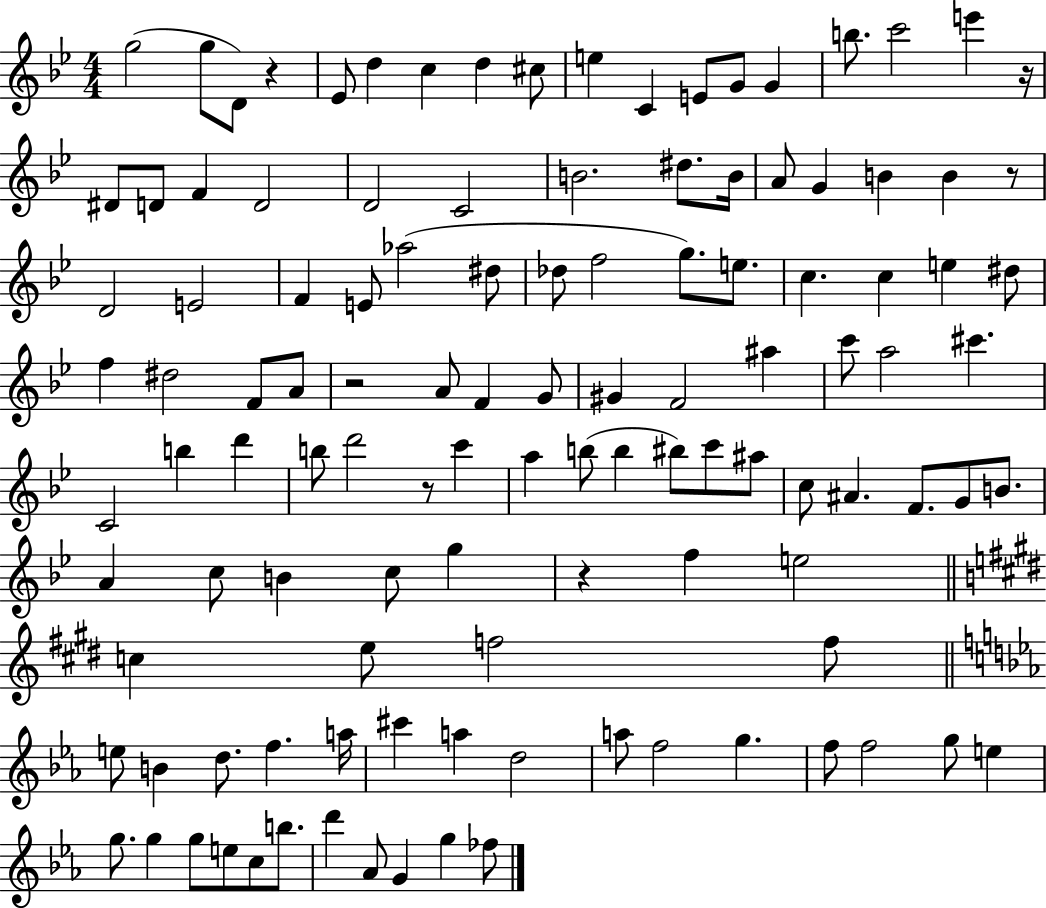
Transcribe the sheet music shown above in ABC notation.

X:1
T:
M:4/4
L:1/8
K:Bb
(g4 g D) z2 | E d2 c2 d2 ^c | =e2 C2 =E G G2 | =b3/2 c'4 =e'2 z/2 |
^D =D F2 =D4 | D4 C4 | =B6 ^d3/2 =B/2 | A G2 =B2 =B2 z |
D4 =E4 | F2 =E (_a4 ^d | _d f4 g3/2) =e3/2 | c3 c2 =e2 ^d |
f2 ^d4 F A | z4 A F2 G | ^G2 F4 ^a2 | c' a4 ^c'3 |
C4 =b2 d'2 | =b d'4 z c'2 | a2 (=b =b2 ^b) c' ^a | c ^A3 F3/2 G =B3/2 |
A2 c =B2 c g2 | z2 f2 =e4 ||
K:E
=c2 e =f4 =f ||
K:Eb
=e =B2 d3/2 f3 =a/2 | ^c'2 =a2 d4 | =a f4 g3 | f f4 g =e2 |
g3/2 g2 g =e c =b3/2 | d'2 A G2 g2 _f |]